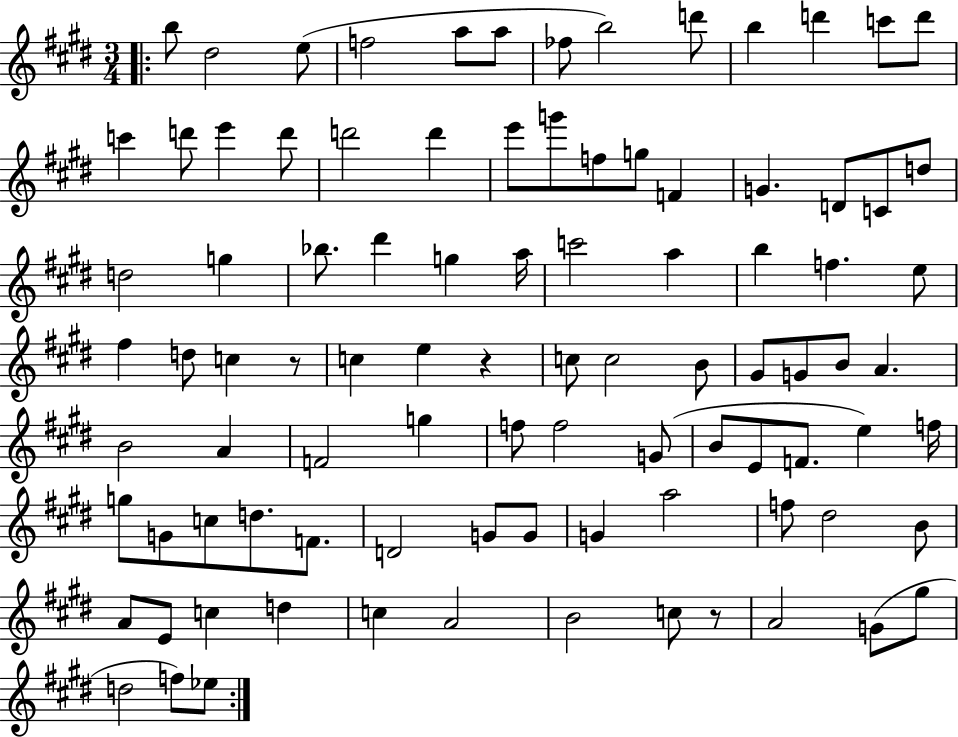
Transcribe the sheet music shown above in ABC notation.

X:1
T:
M:3/4
L:1/8
K:E
|: b d4 (e | =f4 a a | _f b4) =d' | b2 =d'2 =c' =d' |
=c'2 =d' e'2 =d' | =d'4 =d'2 | e' =g' =f =g =F2 | =G3 =D =C =d |
=d4 =g2 | _b3/2 d'2 =g2 a/2 | =c'4 a2 | b2 =f3 e |
f2 =d =c2 z | =c2 e2 z2 | =c =c4 B | G =G B A3 |
B4 A2 | =F4 =g2 | =f =f4 (=G | B E =F3/2 e2) =f/2 |
=g =G =c =d3/2 =F3/2 | =D4 =G =G | =G2 a4 | =f d4 B |
A E =c2 =d2 | =c2 A4 | B4 =c z | A4 (=G ^g |
=d4 =f) _e :|